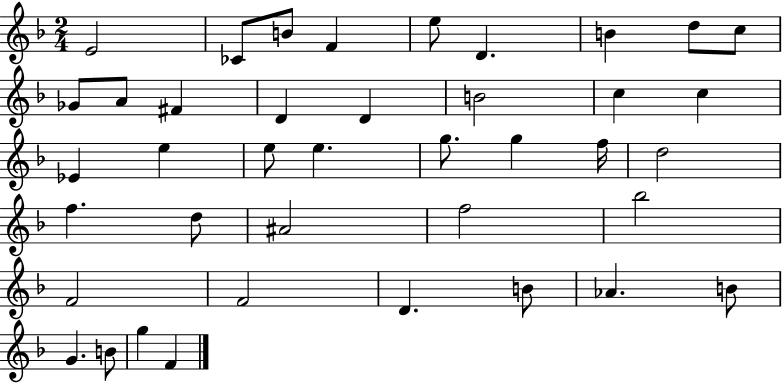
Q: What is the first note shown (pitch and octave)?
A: E4